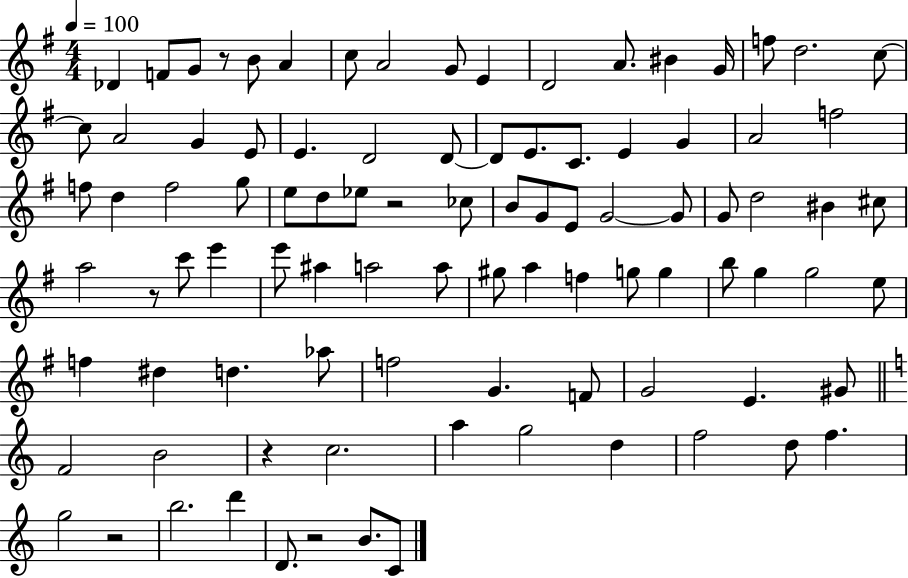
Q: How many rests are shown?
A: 6